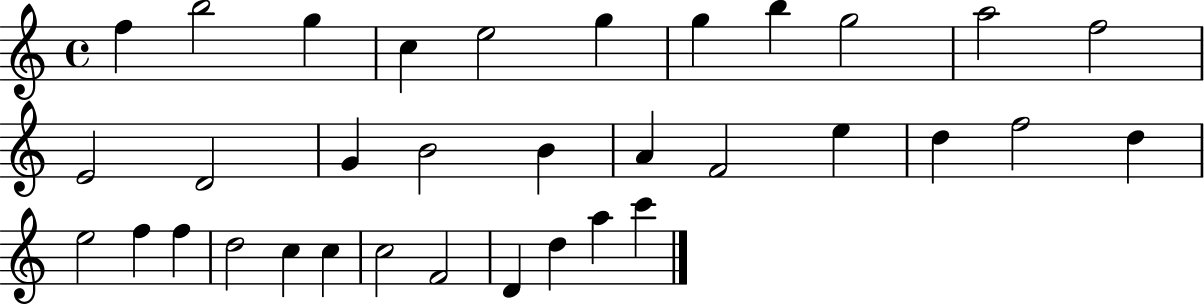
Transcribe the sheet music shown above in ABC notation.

X:1
T:
M:C
L:1/8
K:C
f2 b4 g2 | c2 e4 g2 | g2 b2 g4 | a4 f4 |
E4 D4 | G2 B4 B2 | A2 F4 e2 | d2 f4 d2 |
e4 f2 f2 | d4 c2 c2 | c4 F4 | D2 d2 a2 c'2 |]